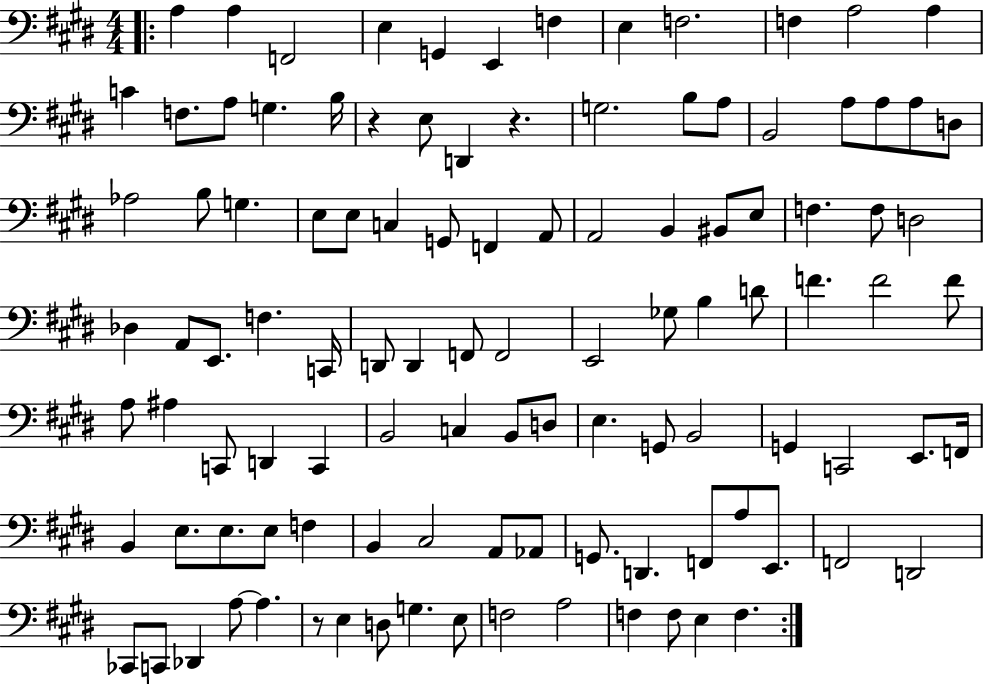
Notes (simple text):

A3/q A3/q F2/h E3/q G2/q E2/q F3/q E3/q F3/h. F3/q A3/h A3/q C4/q F3/e. A3/e G3/q. B3/s R/q E3/e D2/q R/q. G3/h. B3/e A3/e B2/h A3/e A3/e A3/e D3/e Ab3/h B3/e G3/q. E3/e E3/e C3/q G2/e F2/q A2/e A2/h B2/q B#2/e E3/e F3/q. F3/e D3/h Db3/q A2/e E2/e. F3/q. C2/s D2/e D2/q F2/e F2/h E2/h Gb3/e B3/q D4/e F4/q. F4/h F4/e A3/e A#3/q C2/e D2/q C2/q B2/h C3/q B2/e D3/e E3/q. G2/e B2/h G2/q C2/h E2/e. F2/s B2/q E3/e. E3/e. E3/e F3/q B2/q C#3/h A2/e Ab2/e G2/e. D2/q. F2/e A3/e E2/e. F2/h D2/h Cb2/e C2/e Db2/q A3/e A3/q. R/e E3/q D3/e G3/q. E3/e F3/h A3/h F3/q F3/e E3/q F3/q.